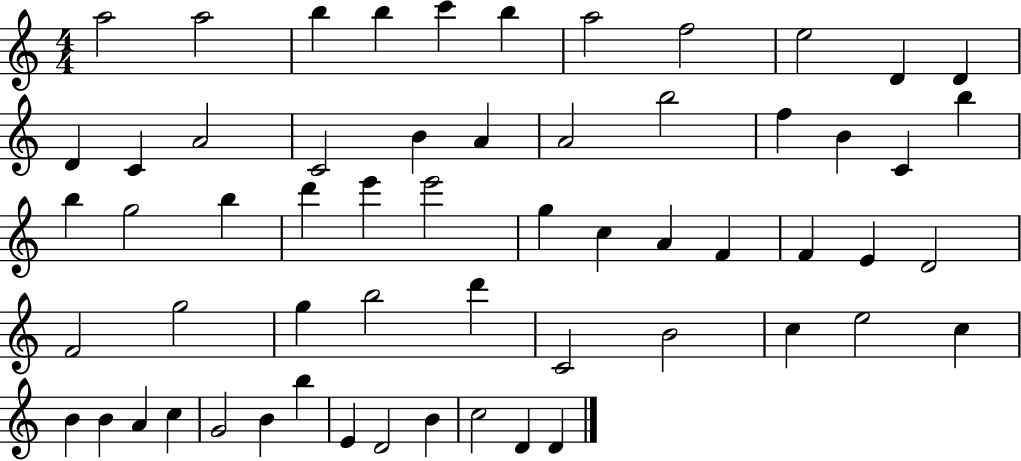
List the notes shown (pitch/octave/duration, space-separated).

A5/h A5/h B5/q B5/q C6/q B5/q A5/h F5/h E5/h D4/q D4/q D4/q C4/q A4/h C4/h B4/q A4/q A4/h B5/h F5/q B4/q C4/q B5/q B5/q G5/h B5/q D6/q E6/q E6/h G5/q C5/q A4/q F4/q F4/q E4/q D4/h F4/h G5/h G5/q B5/h D6/q C4/h B4/h C5/q E5/h C5/q B4/q B4/q A4/q C5/q G4/h B4/q B5/q E4/q D4/h B4/q C5/h D4/q D4/q